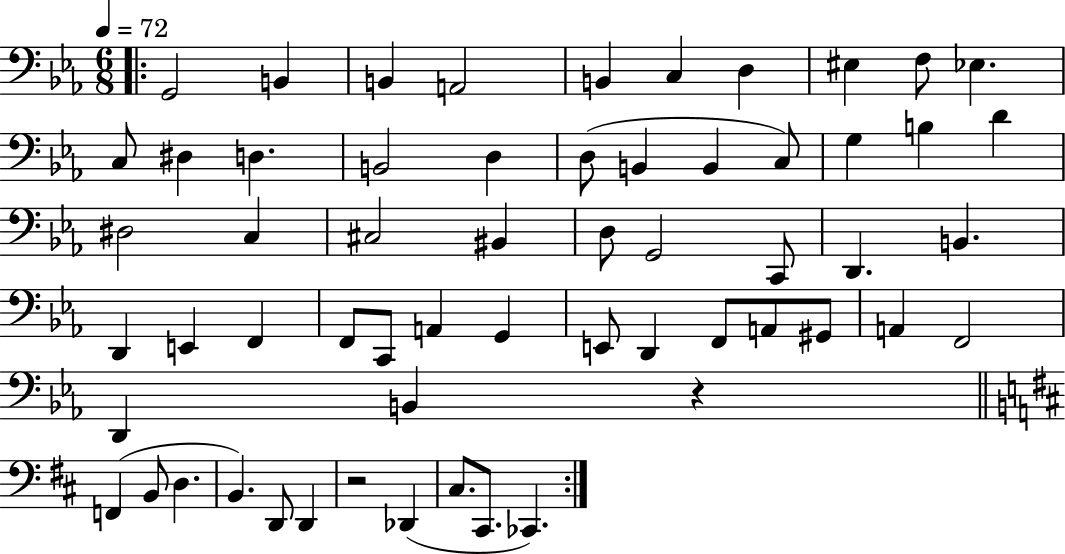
X:1
T:
M:6/8
L:1/8
Q:1/4=72
K:Eb clef=bass
|: G,,4 =B,,2 | =B,,2 =A,,4 | =B,,2 C,2 D,2 | ^E,2 F, _E,3 |
C, ^D,2 =D,3 | =B,,4 D,2 | (D, =B,,2 =B,,2 C,) | G,2 =B,2 D2 |
^D,4 C,2 | ^C,4 ^B,,2 | D, G,,4 C,, | D,,3 =B,,3 |
D,,2 =E,,2 F,,2 | F,, C,, =A,,2 G,,2 | =E,, D,,2 F,, =A,, ^G,, | =A,,2 F,,4 |
D,,2 =B,,2 z2 ||
K:D clef=bass
(=F,,2 B,, D,3 | B,,3) D,, D,,2 | z4 (_D,,2 | C,3/2 C,,3/2 _C,,3) :|